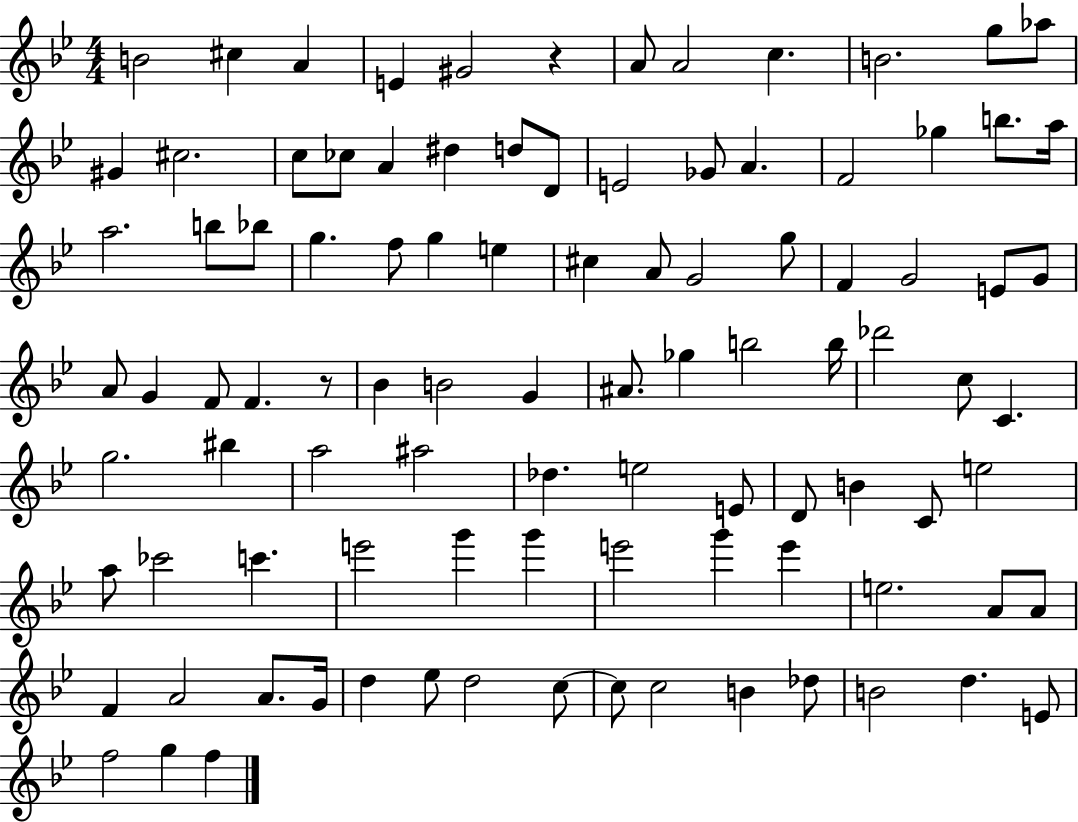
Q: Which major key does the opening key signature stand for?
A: Bb major